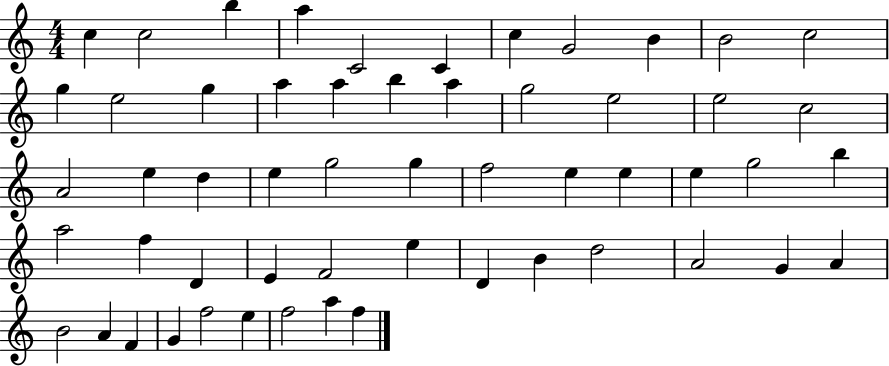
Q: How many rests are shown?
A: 0